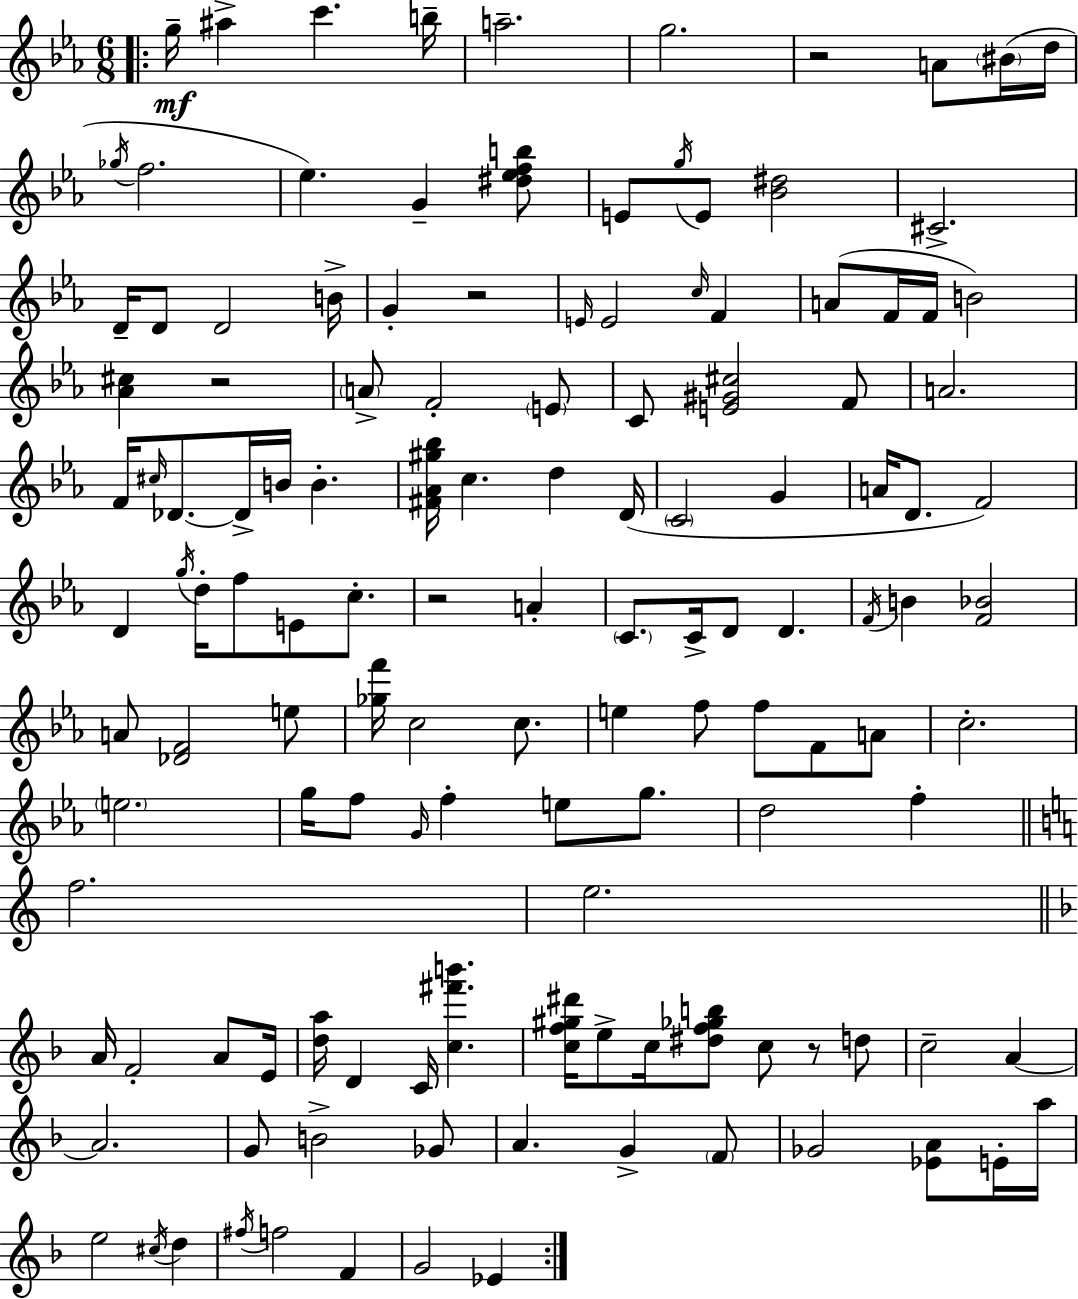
G5/s A#5/q C6/q. B5/s A5/h. G5/h. R/h A4/e B#4/s D5/s {Gb5/s} F5/h. Eb5/q. G4/q [D#5,Eb5,F5,B5]/e E4/e {G5/s} E4/e [Bb4,D#5]/h C#4/h. D4/s D4/e D4/h B4/s G4/q R/h {E4/s} E4/h {C5/s} F4/q A4/e F4/s F4/s B4/h [Ab4,C#5]/q R/h A4/e F4/h E4/e C4/e [E4,G#4,C#5]/h F4/e A4/h. F4/s {C#5/s} Db4/e. Db4/s B4/s B4/q. [F#4,Ab4,G#5,Bb5]/s C5/q. D5/q D4/s C4/h G4/q A4/s D4/e. F4/h D4/q {G5/s} D5/s F5/e E4/e C5/e. R/h A4/q C4/e. C4/s D4/e D4/q. {F4/s} B4/q [F4,Bb4]/h A4/e [Db4,F4]/h E5/e [Gb5,F6]/s C5/h C5/e. E5/q F5/e F5/e F4/e A4/e C5/h. E5/h. G5/s F5/e {G4/s} F5/q E5/e G5/e. D5/h F5/q F5/h. E5/h. A4/s F4/h A4/e E4/s [D5,A5]/s D4/q C4/s [C5,F#6,B6]/q. [C5,F5,G#5,D#6]/s E5/e C5/s [D#5,F5,Gb5,B5]/e C5/e R/e D5/e C5/h A4/q A4/h. G4/e B4/h Gb4/e A4/q. G4/q F4/e Gb4/h [Eb4,A4]/e E4/s A5/s E5/h {C#5/s} D5/q {F#5/s} F5/h F4/q G4/h Eb4/q